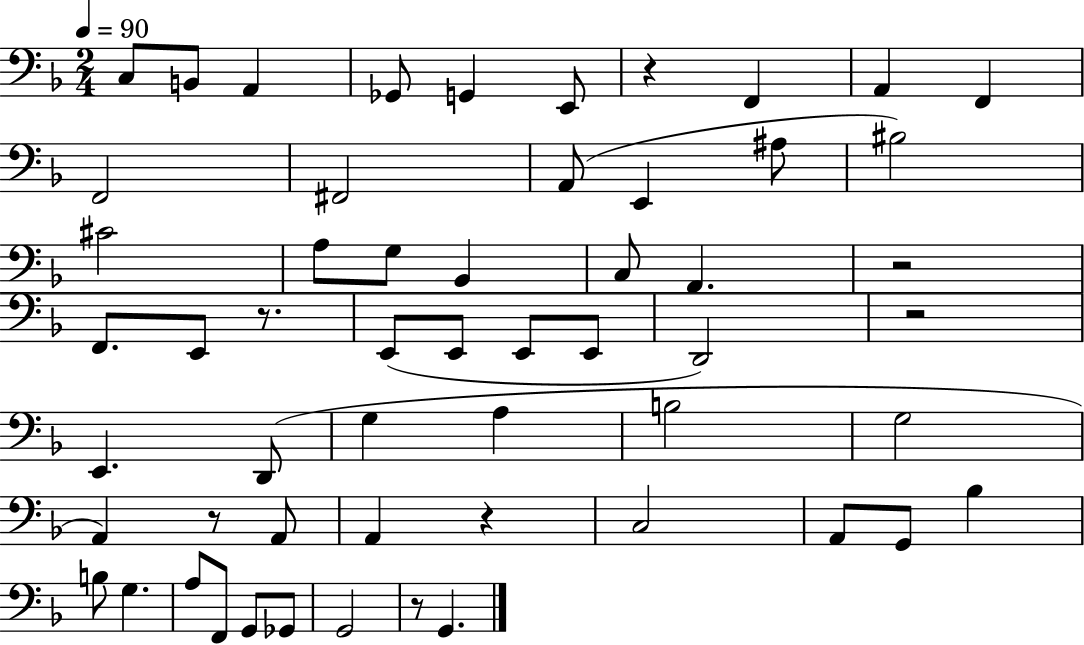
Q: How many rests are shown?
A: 7